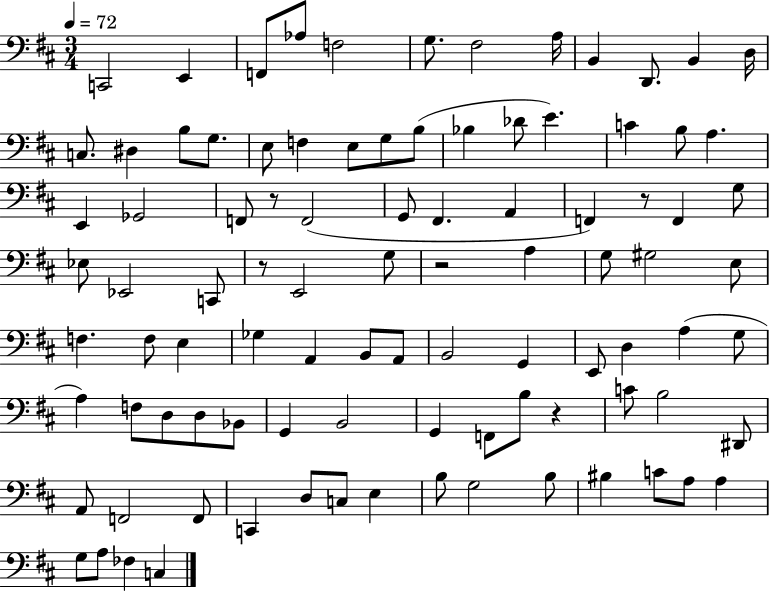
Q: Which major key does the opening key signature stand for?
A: D major